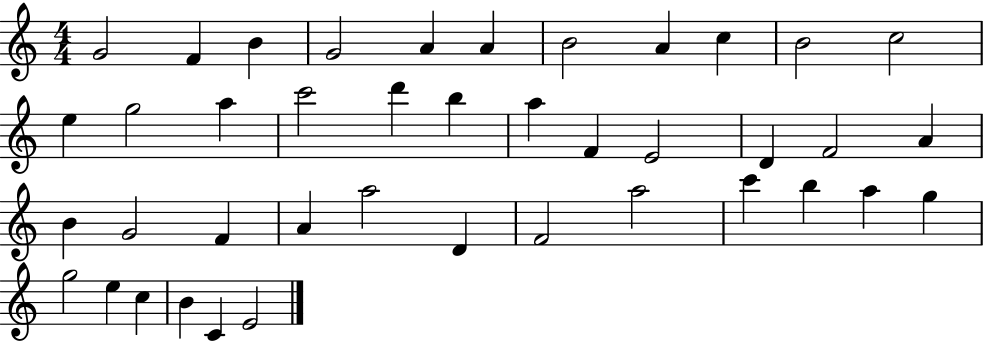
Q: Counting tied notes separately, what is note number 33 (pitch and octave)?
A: B5